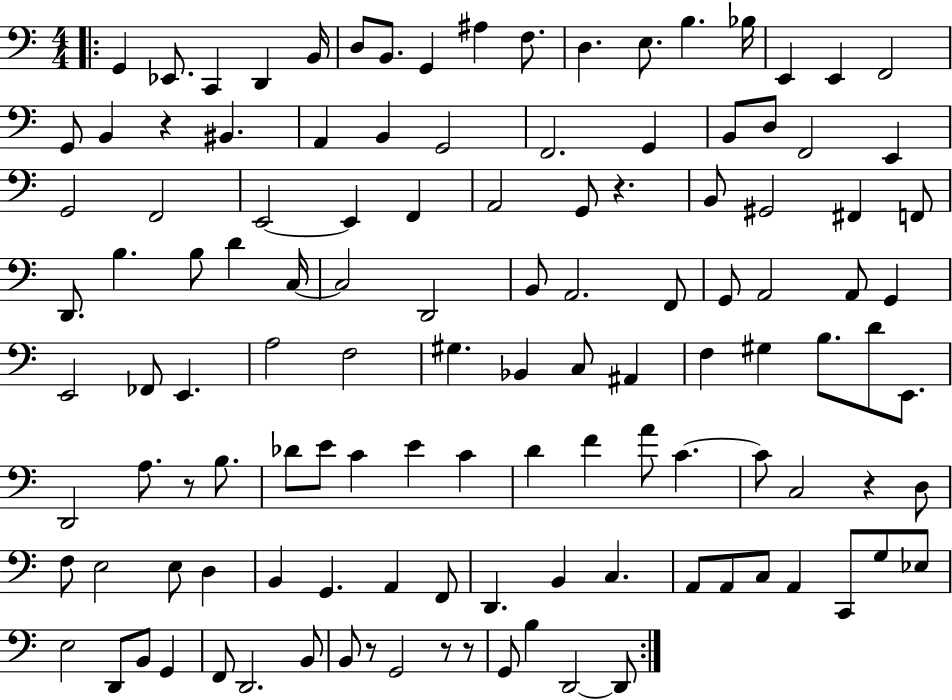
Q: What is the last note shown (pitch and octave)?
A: D2